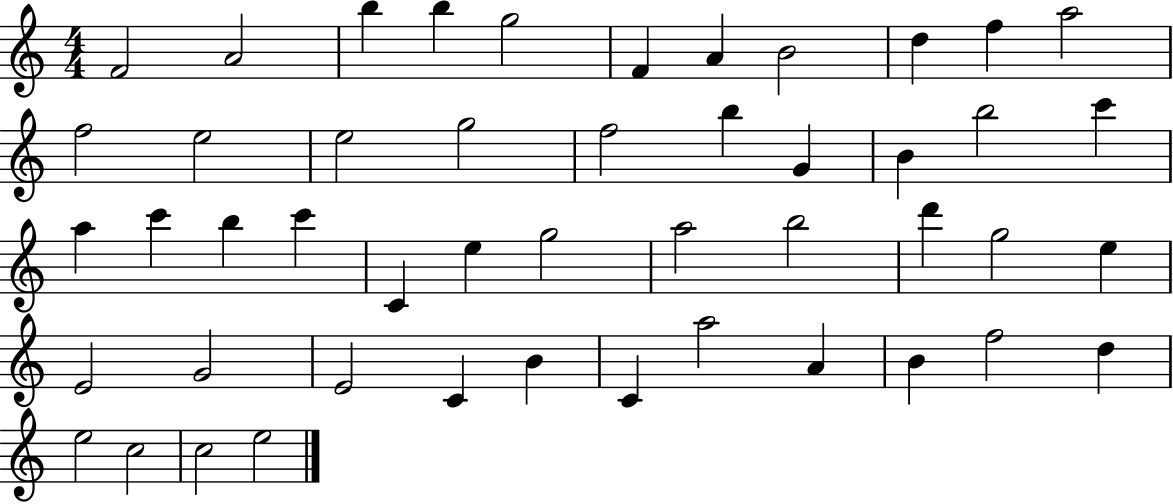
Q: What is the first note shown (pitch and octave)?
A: F4